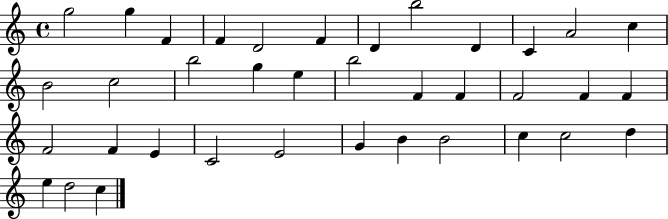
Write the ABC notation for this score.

X:1
T:
M:C
L:1/8
K:C
g4 g2 F2 | F2 D4 F2 | D2 b4 D2 | C2 A4 c2 |
B4 c4 | b4 g2 e2 | b4 F2 F2 | F4 F2 F2 |
F4 F2 E2 | C4 E4 | G2 B2 B4 | c2 c4 d2 |
e2 d4 c2 |]